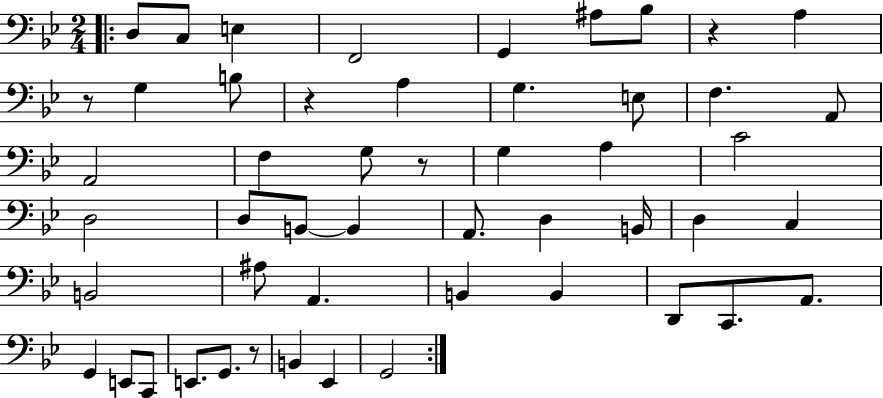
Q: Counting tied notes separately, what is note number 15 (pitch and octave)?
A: A2